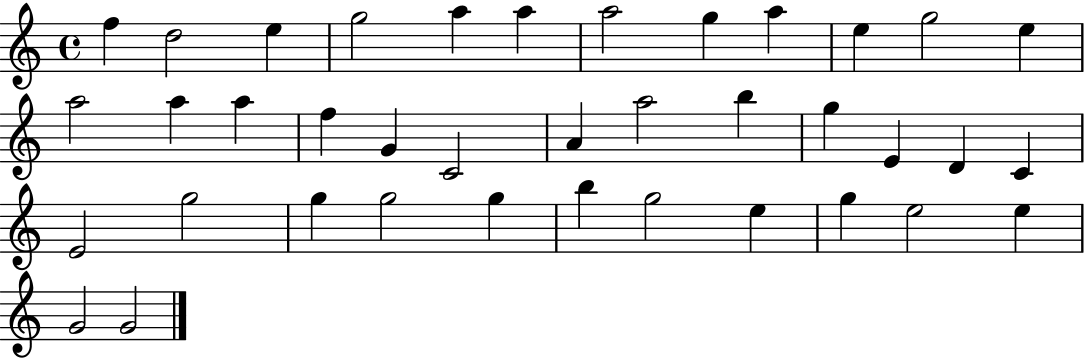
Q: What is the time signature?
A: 4/4